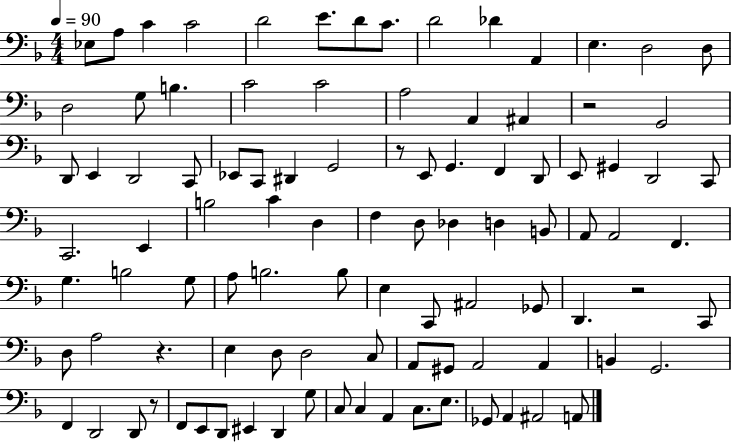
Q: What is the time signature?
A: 4/4